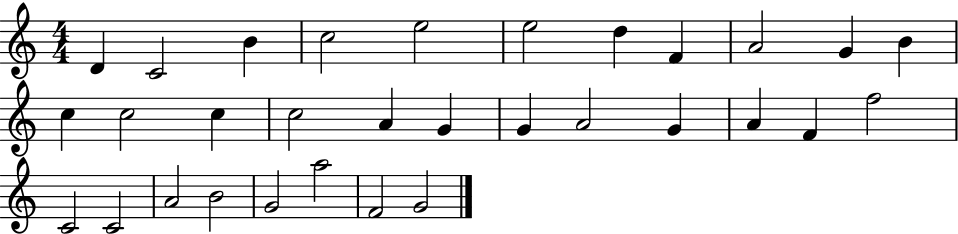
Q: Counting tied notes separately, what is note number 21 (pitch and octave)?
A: A4